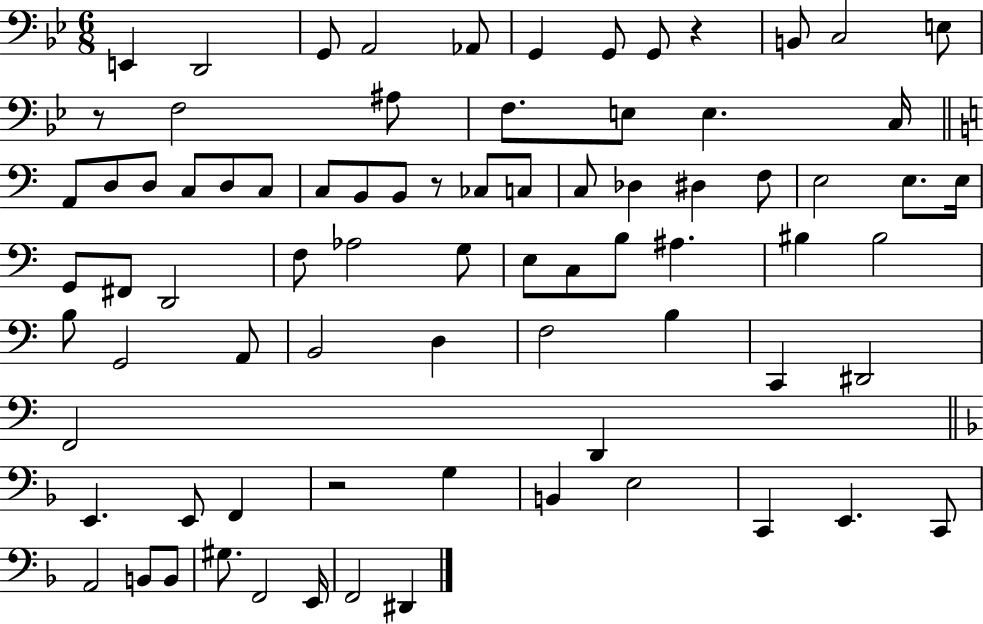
X:1
T:
M:6/8
L:1/8
K:Bb clef=bass
=E,,2 D,,4 | G,, A,,4 _A,, | G,,2 G,, G,, z2 | =B,, C,4 =E, |
z F,4 ^A, | F,3/2 =E, =E,3 C,/2 ||
K:Am clef=bass
A,, D, D, C, D, C, | C, B,, B,, z _C, =C, | C, _D,2 ^D,2 F, | E,4 E,3/2 E,/2 |
G,, ^F,, D,,4 | F, _A,4 G, | E, C, B, ^A,3 | ^B,2 ^B,4 |
B, G,,4 A,, | B,,4 D,2 | F,4 B,2 | C,,2 ^D,,4 |
F,,4 D,,2 ||
K:Dm clef=bass
E,,3 E,, F,,2 | z4 G,2 | =B,,2 E,4 | C,,2 E,,3 C,, |
A,,4 =B,, =B,, | ^G,3/2 F,,4 E,,/2 | F,,4 ^D,,2 |]